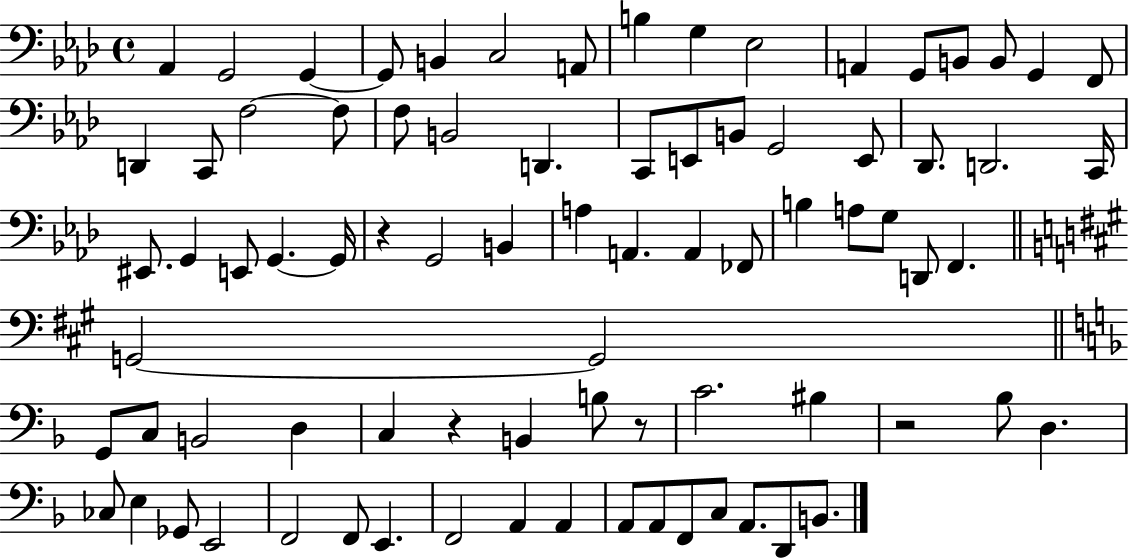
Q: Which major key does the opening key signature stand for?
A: Ab major